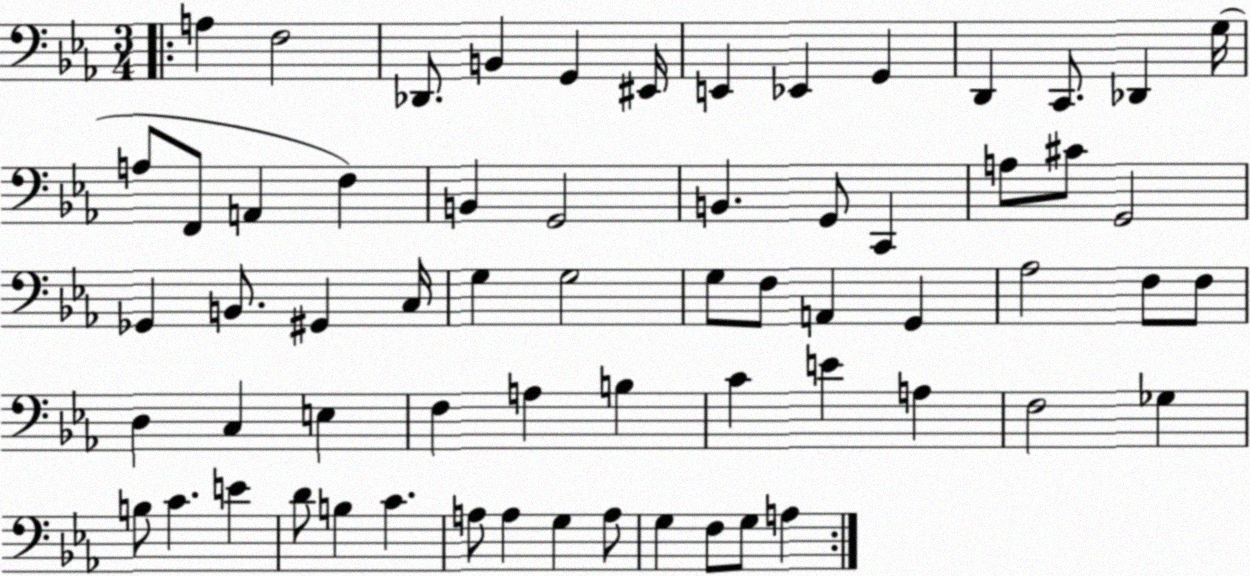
X:1
T:
M:3/4
L:1/8
K:Eb clef=bass
|: =A,2 F,4 | _D,,3/2 =B,,2 G,,2 ^E,,/2 | =E,,2 _E,,2 G,,2 | D,,2 C,,3/2 _D,,2 (G,/2 |
=A, F,, =A,,2 F,2) | =B,,2 G,,4 | =B,,3 G,, C,,2 | =A, ^C G,,4 |
_G,,2 =B,,3/2 ^G,,2 C,/2 | G,2 G,4 | G, F, =A,,2 G,,2 | A,4 F, F, |
D,2 C,2 =E,2 | F,2 =A,2 =B,2 | C2 =E2 =A,2 | F,4 _G,2 |
=B, C3 =E2 | D =B,2 C3 | =A, =A,2 G,2 =A, | G,2 F, G, =A,2 :|